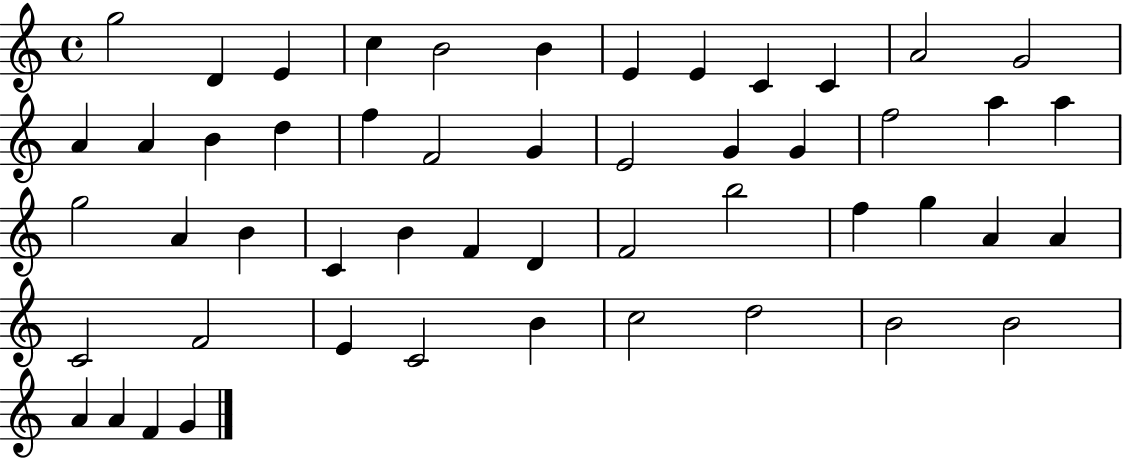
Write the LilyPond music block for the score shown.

{
  \clef treble
  \time 4/4
  \defaultTimeSignature
  \key c \major
  g''2 d'4 e'4 | c''4 b'2 b'4 | e'4 e'4 c'4 c'4 | a'2 g'2 | \break a'4 a'4 b'4 d''4 | f''4 f'2 g'4 | e'2 g'4 g'4 | f''2 a''4 a''4 | \break g''2 a'4 b'4 | c'4 b'4 f'4 d'4 | f'2 b''2 | f''4 g''4 a'4 a'4 | \break c'2 f'2 | e'4 c'2 b'4 | c''2 d''2 | b'2 b'2 | \break a'4 a'4 f'4 g'4 | \bar "|."
}